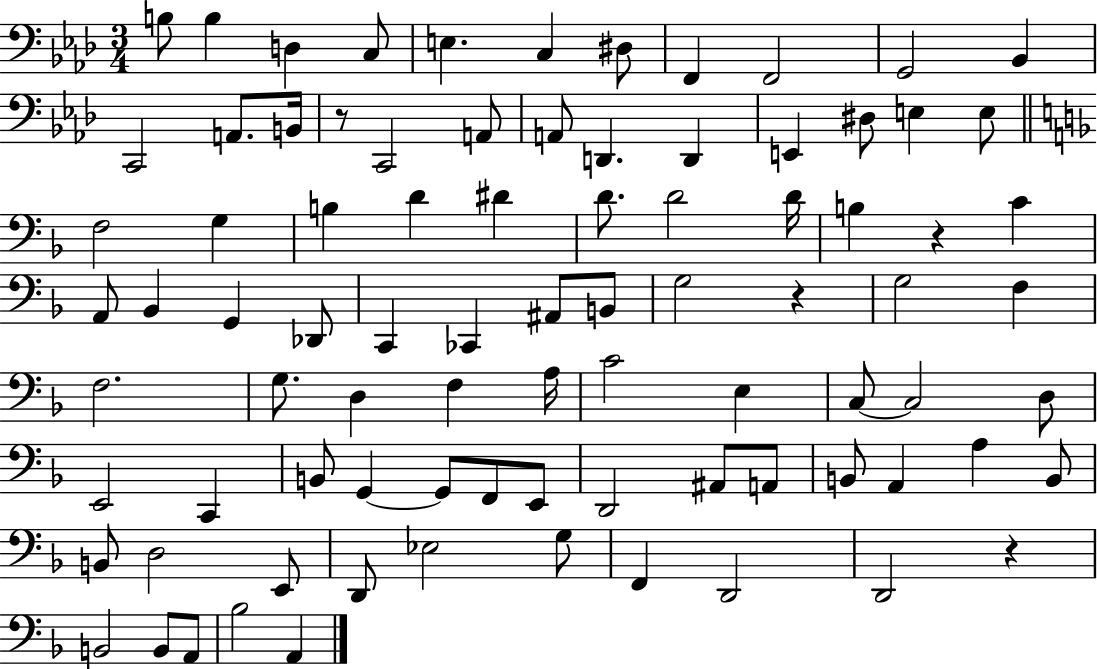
B3/e B3/q D3/q C3/e E3/q. C3/q D#3/e F2/q F2/h G2/h Bb2/q C2/h A2/e. B2/s R/e C2/h A2/e A2/e D2/q. D2/q E2/q D#3/e E3/q E3/e F3/h G3/q B3/q D4/q D#4/q D4/e. D4/h D4/s B3/q R/q C4/q A2/e Bb2/q G2/q Db2/e C2/q Cb2/q A#2/e B2/e G3/h R/q G3/h F3/q F3/h. G3/e. D3/q F3/q A3/s C4/h E3/q C3/e C3/h D3/e E2/h C2/q B2/e G2/q G2/e F2/e E2/e D2/h A#2/e A2/e B2/e A2/q A3/q B2/e B2/e D3/h E2/e D2/e Eb3/h G3/e F2/q D2/h D2/h R/q B2/h B2/e A2/e Bb3/h A2/q